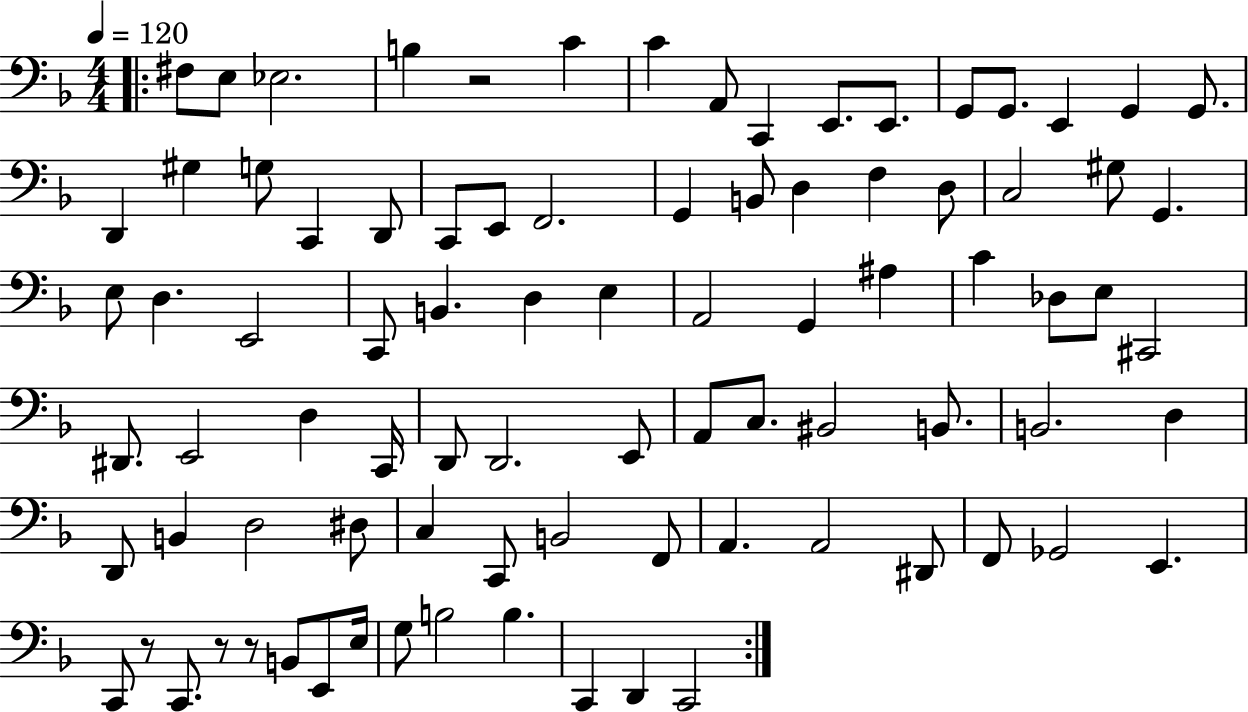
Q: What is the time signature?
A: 4/4